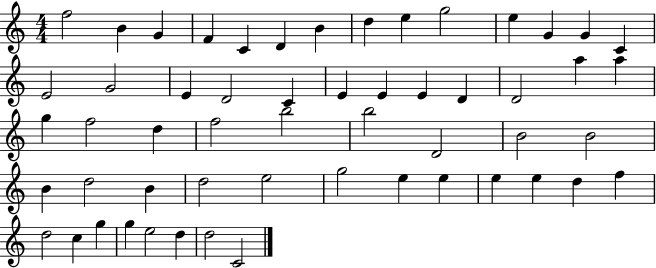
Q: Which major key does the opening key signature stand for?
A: C major